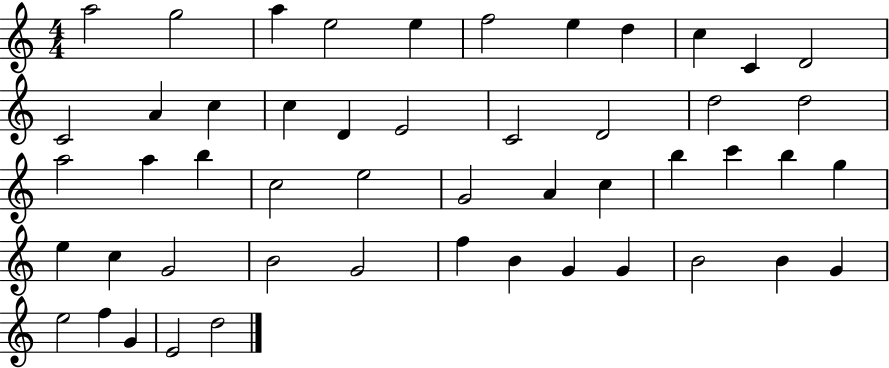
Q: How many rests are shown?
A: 0